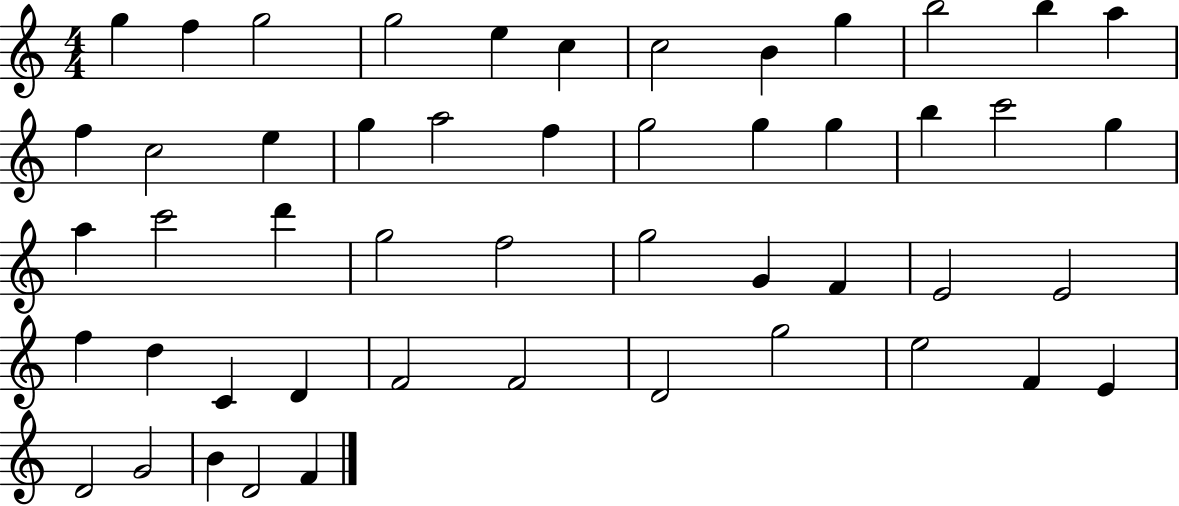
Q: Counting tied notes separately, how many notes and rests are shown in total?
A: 50